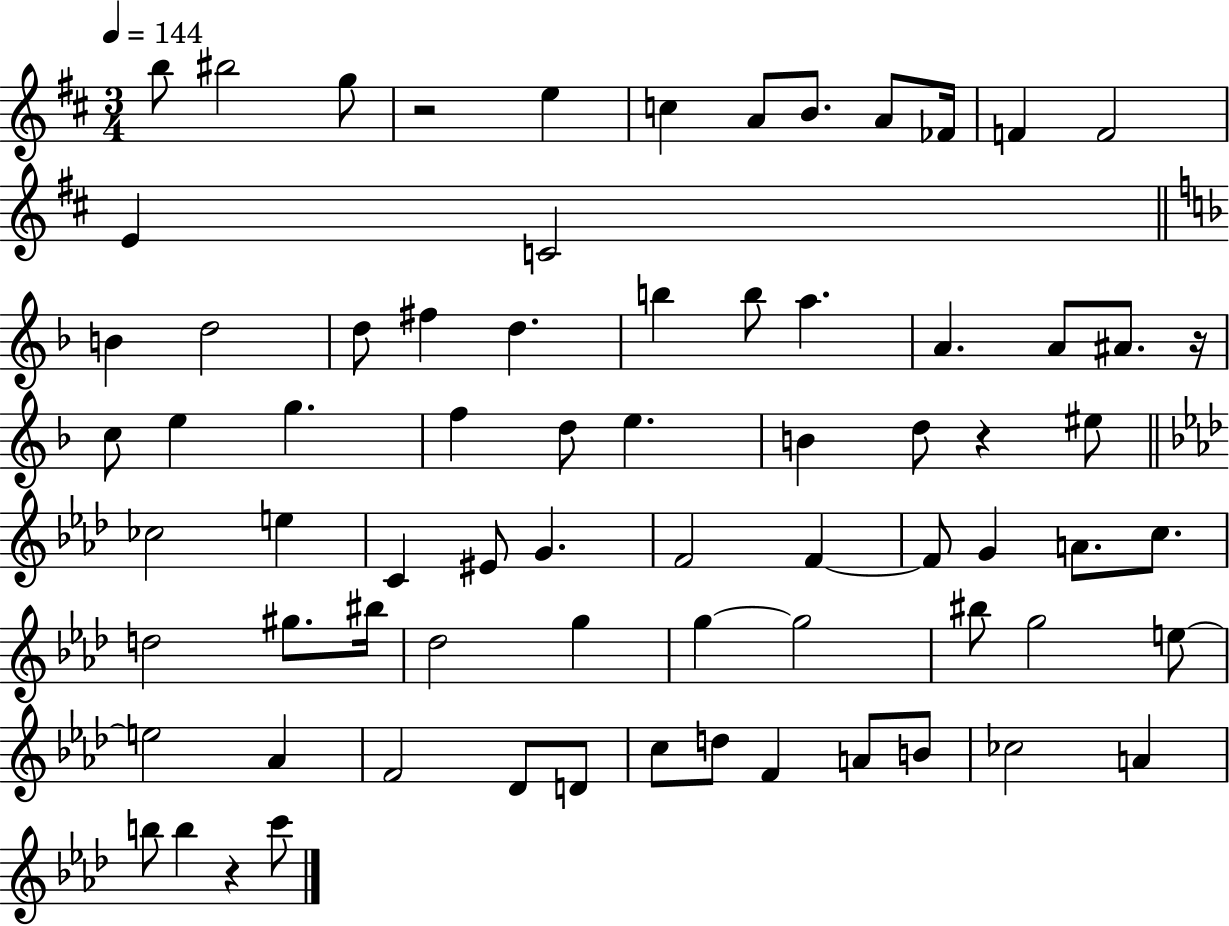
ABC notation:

X:1
T:
M:3/4
L:1/8
Q:1/4=144
K:D
b ^b4 g | z4 e2 | =c2 A B3/2 A _F/2 | =F2 =F4 |
E2 =C4 ||
K:Dm
=B2 d4 | d ^f2 d3 | =b2 =b a3 | A3 A ^A3/2 z/2 |
c e2 g3 | f2 d e3 | =B2 d z2 ^e ||
K:Fm
_c4 =e2 | C2 ^E G3 | F4 F2- | F G2 =A3/2 c3/2 |
=d4 ^g3/2 ^b/2 | d4 g2 | g2- g4 | ^b g4 =e- |
=e4 A2 | F4 D =D | c =d F2 =A =B | _c4 =A2 |
=b =b2 z2 c' |]